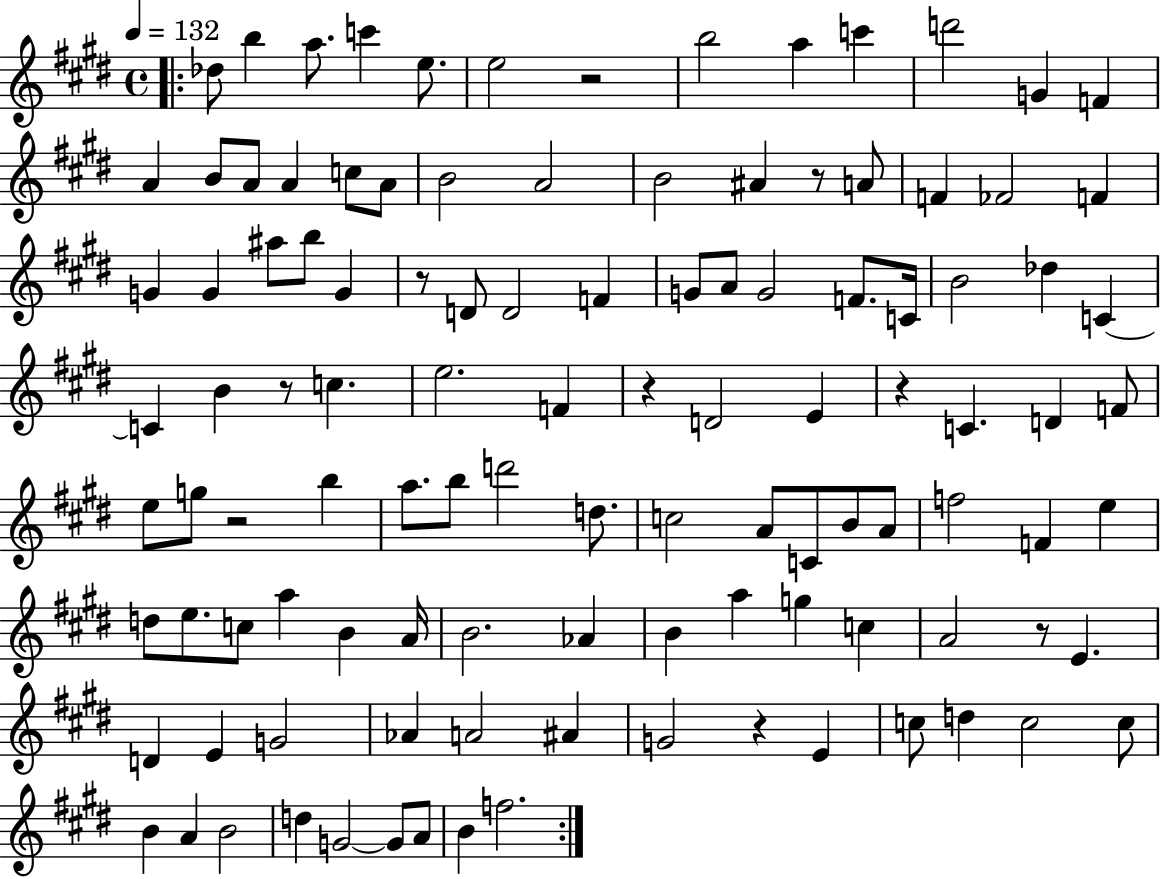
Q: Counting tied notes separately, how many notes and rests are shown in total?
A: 111